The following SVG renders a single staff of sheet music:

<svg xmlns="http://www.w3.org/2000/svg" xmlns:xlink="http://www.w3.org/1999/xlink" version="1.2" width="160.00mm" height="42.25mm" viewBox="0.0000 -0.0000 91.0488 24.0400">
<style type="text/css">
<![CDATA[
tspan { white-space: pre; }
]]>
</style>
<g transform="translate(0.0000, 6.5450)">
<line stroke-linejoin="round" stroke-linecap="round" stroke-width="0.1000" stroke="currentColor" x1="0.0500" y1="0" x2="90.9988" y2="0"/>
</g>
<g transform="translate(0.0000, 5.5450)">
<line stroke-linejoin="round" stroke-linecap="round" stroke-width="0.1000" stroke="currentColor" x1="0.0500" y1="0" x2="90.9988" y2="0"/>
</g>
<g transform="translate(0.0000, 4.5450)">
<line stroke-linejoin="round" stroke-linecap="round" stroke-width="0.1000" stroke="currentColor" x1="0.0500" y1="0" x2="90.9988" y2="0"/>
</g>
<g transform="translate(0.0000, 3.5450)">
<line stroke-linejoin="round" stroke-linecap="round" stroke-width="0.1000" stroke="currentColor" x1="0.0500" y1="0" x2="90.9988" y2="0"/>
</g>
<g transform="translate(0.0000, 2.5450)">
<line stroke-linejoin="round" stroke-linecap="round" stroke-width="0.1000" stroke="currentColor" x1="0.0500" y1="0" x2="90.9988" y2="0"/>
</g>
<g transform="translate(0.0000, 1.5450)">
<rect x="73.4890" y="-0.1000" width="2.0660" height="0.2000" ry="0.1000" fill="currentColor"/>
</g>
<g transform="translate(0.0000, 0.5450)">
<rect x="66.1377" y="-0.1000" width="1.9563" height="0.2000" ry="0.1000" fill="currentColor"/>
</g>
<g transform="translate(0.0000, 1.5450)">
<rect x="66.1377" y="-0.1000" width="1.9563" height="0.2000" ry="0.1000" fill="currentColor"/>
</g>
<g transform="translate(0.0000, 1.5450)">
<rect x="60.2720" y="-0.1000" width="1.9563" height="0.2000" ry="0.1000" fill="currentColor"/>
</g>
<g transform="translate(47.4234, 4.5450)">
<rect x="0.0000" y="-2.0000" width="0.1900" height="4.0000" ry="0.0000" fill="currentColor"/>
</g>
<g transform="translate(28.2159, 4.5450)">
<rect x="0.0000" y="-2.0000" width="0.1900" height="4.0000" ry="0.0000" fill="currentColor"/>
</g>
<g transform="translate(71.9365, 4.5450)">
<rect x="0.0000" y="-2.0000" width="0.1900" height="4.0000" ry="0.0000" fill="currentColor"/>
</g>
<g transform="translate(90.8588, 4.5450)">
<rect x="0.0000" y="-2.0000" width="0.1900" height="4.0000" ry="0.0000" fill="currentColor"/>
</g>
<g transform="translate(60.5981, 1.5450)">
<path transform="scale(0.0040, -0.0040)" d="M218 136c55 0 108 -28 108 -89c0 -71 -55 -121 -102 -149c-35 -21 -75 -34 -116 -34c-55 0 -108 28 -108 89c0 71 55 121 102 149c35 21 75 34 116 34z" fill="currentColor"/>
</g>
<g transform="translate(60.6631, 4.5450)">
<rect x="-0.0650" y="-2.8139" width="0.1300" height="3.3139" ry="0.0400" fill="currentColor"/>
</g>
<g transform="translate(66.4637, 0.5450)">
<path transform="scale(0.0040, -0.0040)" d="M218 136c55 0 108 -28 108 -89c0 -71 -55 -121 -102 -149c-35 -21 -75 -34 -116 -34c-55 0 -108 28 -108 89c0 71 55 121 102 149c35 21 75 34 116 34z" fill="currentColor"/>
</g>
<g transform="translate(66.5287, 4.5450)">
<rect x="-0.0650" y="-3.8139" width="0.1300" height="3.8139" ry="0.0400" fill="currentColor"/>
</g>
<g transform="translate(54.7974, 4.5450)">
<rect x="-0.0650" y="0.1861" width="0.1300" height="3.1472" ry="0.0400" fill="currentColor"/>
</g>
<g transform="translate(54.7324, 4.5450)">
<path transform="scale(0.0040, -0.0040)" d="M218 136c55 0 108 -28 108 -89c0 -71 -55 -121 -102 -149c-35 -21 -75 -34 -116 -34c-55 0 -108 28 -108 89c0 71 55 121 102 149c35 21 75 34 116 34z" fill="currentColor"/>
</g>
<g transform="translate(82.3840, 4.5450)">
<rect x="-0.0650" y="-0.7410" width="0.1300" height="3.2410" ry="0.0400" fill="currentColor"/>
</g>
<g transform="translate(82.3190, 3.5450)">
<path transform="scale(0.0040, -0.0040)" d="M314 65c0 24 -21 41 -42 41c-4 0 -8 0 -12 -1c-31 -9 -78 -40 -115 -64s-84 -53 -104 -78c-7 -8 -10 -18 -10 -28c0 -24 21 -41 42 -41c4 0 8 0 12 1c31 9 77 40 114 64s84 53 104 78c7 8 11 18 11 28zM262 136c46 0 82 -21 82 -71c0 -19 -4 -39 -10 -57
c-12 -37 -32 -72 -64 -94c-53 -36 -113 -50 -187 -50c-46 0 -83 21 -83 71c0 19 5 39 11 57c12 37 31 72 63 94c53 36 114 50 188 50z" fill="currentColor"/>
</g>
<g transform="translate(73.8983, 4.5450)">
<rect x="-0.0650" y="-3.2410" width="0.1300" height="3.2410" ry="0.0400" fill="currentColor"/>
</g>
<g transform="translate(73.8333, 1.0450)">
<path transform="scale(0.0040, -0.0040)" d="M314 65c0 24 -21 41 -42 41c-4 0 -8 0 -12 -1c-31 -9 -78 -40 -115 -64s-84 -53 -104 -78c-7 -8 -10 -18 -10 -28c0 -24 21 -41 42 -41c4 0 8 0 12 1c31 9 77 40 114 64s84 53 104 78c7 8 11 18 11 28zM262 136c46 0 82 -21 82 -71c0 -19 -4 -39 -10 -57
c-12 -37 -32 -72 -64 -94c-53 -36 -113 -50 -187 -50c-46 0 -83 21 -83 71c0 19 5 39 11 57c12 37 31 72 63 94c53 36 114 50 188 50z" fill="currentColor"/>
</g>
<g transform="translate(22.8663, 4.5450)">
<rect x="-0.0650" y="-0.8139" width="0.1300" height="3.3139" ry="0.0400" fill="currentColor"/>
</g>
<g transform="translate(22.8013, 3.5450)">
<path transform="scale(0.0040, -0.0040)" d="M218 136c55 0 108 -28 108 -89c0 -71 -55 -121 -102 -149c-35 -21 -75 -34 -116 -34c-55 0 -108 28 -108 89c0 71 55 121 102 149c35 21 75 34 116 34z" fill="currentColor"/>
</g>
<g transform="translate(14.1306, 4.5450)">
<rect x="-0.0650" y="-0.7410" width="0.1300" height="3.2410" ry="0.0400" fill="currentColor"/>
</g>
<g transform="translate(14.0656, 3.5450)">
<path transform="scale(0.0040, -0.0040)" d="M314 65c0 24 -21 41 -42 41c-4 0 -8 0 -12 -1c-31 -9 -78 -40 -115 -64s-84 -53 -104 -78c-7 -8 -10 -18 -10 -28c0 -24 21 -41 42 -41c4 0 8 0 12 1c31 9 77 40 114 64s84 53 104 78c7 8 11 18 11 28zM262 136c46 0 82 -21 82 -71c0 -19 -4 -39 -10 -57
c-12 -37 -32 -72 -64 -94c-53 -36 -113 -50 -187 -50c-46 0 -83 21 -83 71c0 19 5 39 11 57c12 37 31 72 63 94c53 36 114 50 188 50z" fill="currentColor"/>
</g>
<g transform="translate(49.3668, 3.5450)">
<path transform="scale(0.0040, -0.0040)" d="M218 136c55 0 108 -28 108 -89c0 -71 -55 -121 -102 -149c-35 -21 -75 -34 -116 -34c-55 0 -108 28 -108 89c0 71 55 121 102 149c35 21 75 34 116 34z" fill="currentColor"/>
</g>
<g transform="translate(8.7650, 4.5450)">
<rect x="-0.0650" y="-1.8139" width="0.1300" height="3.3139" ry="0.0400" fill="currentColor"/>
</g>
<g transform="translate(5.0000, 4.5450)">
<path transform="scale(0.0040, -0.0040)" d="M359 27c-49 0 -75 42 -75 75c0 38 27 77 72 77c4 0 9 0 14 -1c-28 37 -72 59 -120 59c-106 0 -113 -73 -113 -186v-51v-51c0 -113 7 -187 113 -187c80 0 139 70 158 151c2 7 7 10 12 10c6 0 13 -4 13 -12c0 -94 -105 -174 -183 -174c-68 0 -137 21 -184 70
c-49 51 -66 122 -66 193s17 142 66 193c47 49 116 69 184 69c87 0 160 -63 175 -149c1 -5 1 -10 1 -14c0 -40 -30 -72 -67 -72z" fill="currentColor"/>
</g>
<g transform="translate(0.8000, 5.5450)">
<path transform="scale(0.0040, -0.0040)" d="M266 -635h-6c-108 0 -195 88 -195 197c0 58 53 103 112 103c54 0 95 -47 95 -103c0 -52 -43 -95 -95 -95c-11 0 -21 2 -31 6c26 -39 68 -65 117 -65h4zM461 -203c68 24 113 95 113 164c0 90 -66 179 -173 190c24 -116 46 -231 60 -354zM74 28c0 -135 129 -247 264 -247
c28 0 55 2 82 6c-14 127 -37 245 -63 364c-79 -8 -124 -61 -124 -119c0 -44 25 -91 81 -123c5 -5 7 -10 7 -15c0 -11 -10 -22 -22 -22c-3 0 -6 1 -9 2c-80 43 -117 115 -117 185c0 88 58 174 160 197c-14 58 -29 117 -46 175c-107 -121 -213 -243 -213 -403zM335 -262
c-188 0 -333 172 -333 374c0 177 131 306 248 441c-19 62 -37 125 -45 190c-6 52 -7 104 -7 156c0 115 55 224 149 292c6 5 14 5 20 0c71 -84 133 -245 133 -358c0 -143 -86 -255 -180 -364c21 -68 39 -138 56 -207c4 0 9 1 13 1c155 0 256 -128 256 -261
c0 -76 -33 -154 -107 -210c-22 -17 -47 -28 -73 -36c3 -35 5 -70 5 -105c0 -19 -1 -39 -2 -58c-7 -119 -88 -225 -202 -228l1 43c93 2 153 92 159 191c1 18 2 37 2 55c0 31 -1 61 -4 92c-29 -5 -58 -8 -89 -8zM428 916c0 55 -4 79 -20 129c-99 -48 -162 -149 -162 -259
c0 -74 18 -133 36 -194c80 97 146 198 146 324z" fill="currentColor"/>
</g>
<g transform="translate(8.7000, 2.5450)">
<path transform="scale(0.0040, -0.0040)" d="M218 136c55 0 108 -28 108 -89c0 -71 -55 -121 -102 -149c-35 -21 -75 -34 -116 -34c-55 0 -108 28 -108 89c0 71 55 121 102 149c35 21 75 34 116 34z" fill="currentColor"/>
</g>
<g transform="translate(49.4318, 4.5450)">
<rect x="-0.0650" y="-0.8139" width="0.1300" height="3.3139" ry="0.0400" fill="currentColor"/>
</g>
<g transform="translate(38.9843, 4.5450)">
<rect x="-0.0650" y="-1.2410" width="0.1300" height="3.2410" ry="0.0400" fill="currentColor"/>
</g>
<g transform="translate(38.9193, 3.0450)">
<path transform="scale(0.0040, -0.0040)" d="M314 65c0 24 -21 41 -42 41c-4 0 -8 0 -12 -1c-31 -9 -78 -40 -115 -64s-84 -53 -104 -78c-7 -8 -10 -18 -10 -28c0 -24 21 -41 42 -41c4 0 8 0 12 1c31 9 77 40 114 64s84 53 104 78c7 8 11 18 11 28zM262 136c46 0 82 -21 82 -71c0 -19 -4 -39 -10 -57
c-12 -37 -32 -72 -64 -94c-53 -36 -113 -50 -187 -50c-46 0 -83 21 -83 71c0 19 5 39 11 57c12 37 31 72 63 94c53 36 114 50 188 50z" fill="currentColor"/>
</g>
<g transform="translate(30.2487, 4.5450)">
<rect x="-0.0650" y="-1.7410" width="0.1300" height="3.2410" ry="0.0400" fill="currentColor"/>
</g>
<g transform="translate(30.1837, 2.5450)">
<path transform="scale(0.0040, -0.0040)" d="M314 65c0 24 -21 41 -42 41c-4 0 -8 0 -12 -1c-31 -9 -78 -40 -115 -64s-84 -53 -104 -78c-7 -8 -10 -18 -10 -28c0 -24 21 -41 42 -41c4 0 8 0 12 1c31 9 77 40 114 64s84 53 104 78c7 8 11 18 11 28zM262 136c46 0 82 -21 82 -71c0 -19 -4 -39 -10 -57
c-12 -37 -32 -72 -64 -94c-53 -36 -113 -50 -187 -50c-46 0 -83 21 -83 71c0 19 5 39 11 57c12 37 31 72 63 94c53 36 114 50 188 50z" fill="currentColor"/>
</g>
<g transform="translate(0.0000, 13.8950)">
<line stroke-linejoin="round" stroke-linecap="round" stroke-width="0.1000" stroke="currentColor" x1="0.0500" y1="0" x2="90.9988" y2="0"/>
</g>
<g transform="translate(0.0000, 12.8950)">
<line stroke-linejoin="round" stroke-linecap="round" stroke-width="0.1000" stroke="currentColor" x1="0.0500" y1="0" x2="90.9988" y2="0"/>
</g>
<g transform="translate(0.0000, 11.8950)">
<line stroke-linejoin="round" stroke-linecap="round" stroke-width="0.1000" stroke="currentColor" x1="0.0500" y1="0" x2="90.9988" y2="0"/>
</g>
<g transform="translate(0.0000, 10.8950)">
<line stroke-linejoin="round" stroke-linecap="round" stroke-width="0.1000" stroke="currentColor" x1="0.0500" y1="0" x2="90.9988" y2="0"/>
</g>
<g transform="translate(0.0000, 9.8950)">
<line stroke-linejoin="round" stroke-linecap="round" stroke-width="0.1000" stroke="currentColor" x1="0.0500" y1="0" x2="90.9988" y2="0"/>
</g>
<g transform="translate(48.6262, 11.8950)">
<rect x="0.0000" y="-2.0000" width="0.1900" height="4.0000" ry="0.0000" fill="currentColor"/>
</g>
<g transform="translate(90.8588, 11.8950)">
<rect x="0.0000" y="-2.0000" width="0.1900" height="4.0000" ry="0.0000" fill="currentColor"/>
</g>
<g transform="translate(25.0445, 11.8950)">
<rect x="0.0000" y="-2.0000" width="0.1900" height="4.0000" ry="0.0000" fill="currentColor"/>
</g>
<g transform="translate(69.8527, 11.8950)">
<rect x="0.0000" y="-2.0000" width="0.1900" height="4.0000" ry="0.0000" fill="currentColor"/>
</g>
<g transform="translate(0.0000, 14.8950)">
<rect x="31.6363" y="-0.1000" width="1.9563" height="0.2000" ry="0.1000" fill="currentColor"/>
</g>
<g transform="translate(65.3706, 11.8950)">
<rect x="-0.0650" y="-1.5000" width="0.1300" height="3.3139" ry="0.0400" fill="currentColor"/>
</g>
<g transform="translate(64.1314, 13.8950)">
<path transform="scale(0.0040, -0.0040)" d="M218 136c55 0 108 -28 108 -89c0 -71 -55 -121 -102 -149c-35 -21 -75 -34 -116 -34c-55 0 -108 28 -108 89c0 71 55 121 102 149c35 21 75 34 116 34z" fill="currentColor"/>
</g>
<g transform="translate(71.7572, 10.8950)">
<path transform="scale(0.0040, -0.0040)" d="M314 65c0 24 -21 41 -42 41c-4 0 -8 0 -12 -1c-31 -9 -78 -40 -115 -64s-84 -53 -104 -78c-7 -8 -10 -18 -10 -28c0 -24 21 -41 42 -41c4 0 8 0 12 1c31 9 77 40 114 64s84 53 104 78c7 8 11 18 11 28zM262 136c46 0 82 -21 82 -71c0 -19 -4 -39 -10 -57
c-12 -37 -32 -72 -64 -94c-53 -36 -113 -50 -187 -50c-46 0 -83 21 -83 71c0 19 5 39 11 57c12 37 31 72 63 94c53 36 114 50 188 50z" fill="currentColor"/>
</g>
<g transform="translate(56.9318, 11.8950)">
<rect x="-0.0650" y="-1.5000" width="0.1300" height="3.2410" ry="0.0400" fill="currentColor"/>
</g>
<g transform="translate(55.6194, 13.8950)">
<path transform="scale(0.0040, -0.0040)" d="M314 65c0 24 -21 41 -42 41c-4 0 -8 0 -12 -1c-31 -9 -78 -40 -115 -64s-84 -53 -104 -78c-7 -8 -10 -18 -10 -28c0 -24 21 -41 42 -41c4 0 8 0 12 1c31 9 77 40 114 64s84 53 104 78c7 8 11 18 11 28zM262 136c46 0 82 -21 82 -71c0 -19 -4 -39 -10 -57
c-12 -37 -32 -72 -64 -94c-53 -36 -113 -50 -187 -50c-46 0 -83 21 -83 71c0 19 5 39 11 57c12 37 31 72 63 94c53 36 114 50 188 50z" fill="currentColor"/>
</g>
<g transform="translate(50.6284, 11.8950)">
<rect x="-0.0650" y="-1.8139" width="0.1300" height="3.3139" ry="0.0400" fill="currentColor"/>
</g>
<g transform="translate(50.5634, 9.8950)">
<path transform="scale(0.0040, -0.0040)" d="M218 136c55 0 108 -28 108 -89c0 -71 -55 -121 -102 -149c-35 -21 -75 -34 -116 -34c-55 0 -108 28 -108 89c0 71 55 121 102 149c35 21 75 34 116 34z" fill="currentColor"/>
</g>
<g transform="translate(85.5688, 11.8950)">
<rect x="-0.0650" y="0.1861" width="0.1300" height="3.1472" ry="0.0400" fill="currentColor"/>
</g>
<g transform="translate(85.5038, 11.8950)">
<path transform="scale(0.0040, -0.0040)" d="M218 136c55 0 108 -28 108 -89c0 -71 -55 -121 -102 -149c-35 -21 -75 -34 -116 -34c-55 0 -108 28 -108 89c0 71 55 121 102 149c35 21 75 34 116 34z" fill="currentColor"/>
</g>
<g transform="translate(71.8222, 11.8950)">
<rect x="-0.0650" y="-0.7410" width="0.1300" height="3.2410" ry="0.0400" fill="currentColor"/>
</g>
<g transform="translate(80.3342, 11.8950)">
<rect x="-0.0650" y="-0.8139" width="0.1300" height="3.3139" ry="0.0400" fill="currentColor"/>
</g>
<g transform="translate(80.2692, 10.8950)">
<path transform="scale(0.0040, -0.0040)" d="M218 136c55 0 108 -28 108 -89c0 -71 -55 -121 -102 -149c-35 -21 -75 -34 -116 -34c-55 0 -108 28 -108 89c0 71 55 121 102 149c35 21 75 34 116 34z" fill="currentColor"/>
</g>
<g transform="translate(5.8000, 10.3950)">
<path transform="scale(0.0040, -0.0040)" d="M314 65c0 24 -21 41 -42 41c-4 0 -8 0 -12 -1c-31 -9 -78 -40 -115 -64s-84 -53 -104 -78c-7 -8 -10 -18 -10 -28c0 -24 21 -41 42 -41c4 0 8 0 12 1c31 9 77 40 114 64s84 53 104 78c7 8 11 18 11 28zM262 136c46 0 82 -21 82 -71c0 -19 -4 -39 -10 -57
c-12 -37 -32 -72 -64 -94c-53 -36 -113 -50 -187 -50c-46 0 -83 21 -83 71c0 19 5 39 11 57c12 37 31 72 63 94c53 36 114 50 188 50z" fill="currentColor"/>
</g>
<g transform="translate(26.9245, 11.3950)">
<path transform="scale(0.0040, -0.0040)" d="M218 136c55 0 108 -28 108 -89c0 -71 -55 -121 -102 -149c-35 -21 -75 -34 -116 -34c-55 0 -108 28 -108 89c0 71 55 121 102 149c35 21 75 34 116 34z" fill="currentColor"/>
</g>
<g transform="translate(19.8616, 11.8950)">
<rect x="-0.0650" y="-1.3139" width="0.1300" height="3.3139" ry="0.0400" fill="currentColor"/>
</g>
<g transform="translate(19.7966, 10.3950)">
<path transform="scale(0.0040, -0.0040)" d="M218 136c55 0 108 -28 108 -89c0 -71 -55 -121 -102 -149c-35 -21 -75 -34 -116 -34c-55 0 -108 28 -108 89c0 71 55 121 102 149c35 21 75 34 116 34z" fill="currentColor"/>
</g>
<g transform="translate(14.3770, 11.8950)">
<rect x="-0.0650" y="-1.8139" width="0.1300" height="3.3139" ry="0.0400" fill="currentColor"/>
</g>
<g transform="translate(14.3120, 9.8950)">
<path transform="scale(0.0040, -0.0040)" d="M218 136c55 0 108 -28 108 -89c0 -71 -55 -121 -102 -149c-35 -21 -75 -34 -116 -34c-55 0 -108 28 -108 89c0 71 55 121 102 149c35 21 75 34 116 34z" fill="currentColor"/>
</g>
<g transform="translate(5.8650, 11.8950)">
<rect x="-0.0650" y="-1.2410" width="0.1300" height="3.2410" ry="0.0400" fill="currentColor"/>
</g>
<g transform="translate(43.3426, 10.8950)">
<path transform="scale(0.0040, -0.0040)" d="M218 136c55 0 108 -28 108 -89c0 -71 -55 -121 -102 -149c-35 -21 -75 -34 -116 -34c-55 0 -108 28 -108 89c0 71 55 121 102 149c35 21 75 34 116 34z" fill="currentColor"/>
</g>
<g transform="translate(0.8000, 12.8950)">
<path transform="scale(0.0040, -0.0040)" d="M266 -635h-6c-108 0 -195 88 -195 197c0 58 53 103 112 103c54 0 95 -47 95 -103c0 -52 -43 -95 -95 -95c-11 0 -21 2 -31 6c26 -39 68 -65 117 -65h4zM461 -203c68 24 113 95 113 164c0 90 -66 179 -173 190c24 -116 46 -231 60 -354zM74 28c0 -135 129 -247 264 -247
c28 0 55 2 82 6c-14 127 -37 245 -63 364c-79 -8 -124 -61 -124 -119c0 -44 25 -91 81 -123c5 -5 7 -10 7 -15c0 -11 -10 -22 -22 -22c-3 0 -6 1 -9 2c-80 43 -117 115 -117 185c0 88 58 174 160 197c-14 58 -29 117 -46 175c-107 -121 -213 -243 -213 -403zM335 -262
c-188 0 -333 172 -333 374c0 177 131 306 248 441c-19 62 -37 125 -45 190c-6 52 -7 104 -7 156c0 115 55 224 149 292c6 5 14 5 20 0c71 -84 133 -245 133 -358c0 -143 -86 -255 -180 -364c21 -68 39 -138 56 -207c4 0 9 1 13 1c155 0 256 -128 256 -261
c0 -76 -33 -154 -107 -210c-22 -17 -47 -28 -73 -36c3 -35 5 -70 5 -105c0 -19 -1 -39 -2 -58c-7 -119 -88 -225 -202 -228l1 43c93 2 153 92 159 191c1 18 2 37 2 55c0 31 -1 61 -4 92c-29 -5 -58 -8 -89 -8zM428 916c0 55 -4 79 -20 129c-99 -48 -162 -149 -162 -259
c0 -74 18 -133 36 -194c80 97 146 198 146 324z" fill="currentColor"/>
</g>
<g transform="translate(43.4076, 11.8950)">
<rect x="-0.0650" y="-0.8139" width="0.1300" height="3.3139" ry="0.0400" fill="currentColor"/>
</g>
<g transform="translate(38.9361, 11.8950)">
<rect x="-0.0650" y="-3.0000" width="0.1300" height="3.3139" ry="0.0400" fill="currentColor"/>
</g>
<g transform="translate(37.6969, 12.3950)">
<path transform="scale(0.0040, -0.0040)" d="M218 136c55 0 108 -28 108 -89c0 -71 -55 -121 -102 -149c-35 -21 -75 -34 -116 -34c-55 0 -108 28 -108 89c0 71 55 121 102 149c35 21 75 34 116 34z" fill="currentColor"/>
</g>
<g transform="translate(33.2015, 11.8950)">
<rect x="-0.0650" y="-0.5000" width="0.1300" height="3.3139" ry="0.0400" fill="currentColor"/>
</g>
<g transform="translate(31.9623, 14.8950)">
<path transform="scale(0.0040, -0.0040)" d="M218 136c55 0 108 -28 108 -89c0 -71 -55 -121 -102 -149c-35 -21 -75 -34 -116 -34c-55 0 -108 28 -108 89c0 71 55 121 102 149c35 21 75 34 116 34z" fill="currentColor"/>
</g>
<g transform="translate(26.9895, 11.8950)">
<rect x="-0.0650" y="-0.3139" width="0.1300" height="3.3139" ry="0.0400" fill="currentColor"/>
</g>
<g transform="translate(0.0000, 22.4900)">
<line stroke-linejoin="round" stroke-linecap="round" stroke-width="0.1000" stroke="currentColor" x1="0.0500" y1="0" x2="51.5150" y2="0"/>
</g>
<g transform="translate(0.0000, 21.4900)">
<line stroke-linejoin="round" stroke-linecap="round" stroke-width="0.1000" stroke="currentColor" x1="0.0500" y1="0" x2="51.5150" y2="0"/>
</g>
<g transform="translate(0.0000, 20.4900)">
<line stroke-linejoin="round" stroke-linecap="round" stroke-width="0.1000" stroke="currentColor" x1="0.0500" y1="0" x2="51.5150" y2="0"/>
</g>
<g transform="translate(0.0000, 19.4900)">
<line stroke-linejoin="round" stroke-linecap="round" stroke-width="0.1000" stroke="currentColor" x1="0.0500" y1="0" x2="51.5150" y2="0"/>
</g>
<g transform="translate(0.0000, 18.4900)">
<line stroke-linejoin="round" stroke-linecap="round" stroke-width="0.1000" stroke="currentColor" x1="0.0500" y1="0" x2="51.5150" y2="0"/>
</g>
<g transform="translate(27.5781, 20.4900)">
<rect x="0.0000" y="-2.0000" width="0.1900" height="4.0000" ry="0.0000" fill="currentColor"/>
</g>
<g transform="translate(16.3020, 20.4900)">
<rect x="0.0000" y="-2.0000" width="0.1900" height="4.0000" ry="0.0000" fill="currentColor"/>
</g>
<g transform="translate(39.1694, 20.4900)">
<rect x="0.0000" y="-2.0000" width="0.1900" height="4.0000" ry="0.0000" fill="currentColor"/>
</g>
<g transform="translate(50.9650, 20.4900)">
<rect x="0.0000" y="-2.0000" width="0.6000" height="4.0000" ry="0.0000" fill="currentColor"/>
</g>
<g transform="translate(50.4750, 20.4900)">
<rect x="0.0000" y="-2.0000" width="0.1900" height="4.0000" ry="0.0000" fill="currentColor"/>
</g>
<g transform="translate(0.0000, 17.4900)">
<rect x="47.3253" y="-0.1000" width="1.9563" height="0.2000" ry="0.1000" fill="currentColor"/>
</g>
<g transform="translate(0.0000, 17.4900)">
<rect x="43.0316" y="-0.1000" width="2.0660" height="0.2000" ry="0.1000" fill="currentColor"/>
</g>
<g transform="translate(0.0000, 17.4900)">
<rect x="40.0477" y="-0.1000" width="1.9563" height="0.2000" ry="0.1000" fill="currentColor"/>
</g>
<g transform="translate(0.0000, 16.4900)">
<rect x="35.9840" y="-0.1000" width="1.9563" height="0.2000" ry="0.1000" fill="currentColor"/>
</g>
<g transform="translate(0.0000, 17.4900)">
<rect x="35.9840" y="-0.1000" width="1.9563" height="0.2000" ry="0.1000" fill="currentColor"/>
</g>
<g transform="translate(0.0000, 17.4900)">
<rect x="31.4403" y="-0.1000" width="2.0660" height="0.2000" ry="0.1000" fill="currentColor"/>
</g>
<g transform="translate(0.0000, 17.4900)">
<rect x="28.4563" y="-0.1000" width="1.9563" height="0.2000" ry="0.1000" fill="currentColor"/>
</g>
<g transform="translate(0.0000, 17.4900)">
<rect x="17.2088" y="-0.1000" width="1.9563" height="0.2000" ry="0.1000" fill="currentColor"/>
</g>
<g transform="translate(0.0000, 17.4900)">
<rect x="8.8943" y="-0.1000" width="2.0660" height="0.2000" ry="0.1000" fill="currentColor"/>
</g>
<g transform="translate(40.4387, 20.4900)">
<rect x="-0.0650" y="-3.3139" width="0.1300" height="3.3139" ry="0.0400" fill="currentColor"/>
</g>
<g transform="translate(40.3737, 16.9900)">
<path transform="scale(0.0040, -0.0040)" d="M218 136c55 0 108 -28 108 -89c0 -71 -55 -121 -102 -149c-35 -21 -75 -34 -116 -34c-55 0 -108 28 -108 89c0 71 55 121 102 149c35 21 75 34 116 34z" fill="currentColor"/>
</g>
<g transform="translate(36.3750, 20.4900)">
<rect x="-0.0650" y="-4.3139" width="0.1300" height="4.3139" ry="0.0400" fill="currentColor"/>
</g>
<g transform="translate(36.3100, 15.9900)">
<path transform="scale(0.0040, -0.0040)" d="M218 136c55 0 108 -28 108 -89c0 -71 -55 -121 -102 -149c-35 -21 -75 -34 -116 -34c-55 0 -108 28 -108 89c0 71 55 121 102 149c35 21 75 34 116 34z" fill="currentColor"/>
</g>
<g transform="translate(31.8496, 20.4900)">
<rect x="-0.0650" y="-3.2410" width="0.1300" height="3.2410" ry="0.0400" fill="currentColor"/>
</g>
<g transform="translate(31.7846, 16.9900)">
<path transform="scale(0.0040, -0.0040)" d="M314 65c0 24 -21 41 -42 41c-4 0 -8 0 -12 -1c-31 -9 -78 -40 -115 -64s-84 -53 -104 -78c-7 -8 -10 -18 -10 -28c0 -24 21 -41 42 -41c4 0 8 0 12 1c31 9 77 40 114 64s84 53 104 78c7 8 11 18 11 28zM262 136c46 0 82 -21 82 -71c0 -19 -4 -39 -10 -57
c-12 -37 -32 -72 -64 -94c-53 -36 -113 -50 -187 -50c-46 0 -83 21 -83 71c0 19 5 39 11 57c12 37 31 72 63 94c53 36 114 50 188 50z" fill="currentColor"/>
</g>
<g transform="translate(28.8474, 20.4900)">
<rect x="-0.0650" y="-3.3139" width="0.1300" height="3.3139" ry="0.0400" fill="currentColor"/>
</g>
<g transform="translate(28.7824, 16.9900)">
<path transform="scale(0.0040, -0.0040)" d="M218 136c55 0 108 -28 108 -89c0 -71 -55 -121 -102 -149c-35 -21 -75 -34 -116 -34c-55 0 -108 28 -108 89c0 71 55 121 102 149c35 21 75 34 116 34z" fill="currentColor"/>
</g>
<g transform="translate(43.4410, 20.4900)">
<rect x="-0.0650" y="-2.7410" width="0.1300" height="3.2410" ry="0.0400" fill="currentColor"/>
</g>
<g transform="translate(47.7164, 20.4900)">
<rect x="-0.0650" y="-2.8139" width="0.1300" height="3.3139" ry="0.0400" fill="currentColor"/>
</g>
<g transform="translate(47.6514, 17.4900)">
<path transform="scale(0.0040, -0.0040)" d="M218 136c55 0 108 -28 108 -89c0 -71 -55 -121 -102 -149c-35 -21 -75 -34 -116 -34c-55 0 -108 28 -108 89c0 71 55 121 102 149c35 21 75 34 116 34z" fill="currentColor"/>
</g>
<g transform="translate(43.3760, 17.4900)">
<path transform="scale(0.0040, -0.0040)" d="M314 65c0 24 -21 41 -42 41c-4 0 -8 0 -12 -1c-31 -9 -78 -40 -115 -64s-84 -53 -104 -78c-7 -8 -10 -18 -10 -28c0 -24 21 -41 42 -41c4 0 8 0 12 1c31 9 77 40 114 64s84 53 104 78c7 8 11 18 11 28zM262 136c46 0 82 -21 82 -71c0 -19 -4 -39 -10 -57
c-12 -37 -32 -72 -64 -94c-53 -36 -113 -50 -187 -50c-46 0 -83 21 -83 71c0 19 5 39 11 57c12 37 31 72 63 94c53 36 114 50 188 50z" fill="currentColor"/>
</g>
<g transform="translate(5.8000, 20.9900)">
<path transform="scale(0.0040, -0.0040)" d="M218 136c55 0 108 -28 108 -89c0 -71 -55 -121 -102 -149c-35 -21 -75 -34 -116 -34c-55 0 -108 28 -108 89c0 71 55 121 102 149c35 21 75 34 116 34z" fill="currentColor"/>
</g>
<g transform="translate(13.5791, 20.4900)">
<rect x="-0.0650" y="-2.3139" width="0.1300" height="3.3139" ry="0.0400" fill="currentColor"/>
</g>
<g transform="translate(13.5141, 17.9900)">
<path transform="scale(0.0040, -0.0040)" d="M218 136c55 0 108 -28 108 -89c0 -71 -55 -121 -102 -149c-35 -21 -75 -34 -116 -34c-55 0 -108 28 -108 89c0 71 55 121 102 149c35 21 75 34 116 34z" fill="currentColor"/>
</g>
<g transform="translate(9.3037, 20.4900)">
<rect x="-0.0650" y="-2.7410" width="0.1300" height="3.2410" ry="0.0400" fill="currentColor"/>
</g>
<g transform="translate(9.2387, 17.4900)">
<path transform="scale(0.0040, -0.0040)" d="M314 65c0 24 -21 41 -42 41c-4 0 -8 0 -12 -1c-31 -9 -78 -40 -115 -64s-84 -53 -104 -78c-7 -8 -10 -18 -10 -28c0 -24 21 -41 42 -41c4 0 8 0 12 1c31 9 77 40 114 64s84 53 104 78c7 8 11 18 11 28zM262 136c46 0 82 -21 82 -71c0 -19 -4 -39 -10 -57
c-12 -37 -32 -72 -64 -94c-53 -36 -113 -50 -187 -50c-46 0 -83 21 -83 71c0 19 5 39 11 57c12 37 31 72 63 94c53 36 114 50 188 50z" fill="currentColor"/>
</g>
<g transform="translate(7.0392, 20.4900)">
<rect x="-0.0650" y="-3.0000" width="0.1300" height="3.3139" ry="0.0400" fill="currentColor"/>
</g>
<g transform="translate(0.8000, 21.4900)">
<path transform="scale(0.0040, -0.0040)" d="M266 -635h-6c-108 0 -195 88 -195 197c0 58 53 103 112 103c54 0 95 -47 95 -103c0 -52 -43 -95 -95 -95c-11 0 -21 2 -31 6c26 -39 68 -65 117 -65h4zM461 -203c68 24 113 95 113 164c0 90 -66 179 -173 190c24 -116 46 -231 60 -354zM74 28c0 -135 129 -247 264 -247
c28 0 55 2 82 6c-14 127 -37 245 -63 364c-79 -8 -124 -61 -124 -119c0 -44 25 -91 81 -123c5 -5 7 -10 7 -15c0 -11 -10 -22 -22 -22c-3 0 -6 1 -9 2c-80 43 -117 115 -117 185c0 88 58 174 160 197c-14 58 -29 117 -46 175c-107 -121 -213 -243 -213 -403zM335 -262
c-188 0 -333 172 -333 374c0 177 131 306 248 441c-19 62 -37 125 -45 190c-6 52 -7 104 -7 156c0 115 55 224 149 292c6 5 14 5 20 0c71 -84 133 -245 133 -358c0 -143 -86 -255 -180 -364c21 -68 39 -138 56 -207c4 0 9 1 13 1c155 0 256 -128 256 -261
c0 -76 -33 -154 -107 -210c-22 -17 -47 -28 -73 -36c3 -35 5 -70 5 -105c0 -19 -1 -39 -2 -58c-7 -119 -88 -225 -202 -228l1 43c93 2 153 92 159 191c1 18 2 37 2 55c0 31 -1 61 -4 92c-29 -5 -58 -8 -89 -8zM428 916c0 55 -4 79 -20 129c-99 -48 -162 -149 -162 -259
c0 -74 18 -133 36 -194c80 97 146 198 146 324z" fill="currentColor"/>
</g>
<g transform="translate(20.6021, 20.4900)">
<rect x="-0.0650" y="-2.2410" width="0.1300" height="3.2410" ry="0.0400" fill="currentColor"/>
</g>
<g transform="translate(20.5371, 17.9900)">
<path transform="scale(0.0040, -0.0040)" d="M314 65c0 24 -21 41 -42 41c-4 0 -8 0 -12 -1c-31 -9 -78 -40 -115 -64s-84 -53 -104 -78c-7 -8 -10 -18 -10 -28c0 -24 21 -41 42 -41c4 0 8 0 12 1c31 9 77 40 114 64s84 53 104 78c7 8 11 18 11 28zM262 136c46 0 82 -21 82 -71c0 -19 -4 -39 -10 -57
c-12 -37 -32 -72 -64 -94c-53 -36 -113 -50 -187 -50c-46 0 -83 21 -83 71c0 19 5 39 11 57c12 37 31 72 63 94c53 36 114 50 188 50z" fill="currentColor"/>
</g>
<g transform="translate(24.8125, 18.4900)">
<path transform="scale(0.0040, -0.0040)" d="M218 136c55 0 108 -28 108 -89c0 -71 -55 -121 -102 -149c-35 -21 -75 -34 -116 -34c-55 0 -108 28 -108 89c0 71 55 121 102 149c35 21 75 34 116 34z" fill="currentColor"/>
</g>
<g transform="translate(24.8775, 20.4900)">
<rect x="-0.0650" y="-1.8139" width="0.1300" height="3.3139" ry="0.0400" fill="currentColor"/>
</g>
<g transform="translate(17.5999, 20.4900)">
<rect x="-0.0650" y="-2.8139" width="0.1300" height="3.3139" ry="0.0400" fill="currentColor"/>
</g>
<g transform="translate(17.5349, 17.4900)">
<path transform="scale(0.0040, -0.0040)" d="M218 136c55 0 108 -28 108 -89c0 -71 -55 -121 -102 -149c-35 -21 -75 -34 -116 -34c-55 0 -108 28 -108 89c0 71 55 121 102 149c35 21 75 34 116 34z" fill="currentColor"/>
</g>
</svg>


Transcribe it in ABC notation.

X:1
T:
M:C
L:1/8
K:C
f2 d4 d2 | f4 e4 | d2 B2 a2 c'2 | b4 d4 |
e4 f2 e2 | c2 C2 A2 d2 | f2 E4 E2 | d4 d2 B2 |
A2 a4 g2 | a2 g4 f2 | b2 b4 d'2 | b2 a4 a2 |]